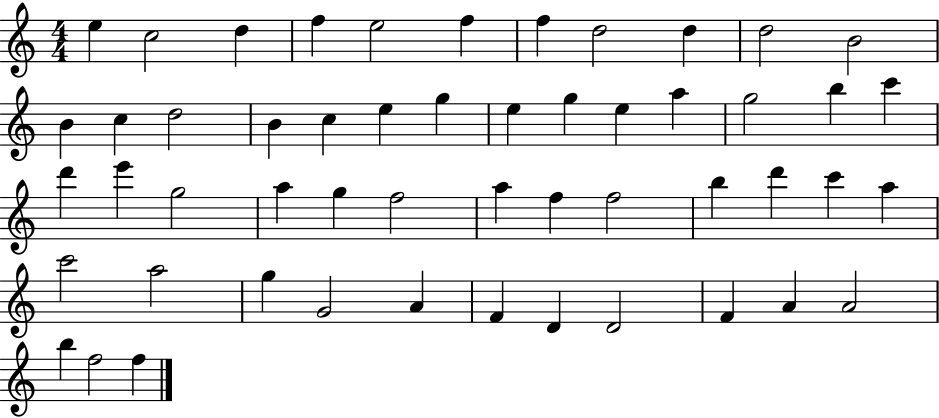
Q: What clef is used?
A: treble